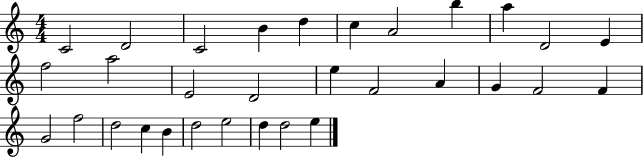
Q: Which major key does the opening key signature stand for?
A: C major